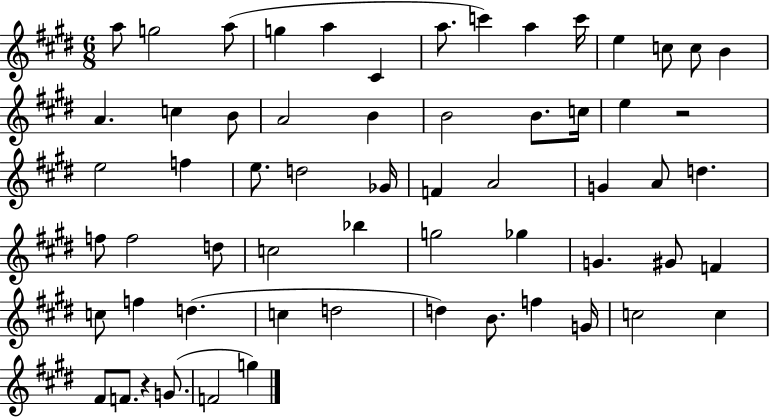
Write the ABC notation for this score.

X:1
T:
M:6/8
L:1/8
K:E
a =g4 (a | =g2 a2 C2 | a3/2 =c'2) a2 =c'/2 | e2 =c =c B2 |
A3 =c2 B | A4 B2 | B4 B3/2 =c/2 | e2 z4 |
e4 =f2 | e3/2 =d4 _G/2 | =F2 A4 | =G2 A =d3 |
=f =f4 =d | =c4 _b2 | =g4 _g2 | =G3 ^G =F2 |
=c =f2 (=d3 | =c2 =d4 | =d2) B3/2 =f2 =G/2 | =c4 =c2 |
F =F3/2 z2 (=G3/2 | =F4 =g2) |]